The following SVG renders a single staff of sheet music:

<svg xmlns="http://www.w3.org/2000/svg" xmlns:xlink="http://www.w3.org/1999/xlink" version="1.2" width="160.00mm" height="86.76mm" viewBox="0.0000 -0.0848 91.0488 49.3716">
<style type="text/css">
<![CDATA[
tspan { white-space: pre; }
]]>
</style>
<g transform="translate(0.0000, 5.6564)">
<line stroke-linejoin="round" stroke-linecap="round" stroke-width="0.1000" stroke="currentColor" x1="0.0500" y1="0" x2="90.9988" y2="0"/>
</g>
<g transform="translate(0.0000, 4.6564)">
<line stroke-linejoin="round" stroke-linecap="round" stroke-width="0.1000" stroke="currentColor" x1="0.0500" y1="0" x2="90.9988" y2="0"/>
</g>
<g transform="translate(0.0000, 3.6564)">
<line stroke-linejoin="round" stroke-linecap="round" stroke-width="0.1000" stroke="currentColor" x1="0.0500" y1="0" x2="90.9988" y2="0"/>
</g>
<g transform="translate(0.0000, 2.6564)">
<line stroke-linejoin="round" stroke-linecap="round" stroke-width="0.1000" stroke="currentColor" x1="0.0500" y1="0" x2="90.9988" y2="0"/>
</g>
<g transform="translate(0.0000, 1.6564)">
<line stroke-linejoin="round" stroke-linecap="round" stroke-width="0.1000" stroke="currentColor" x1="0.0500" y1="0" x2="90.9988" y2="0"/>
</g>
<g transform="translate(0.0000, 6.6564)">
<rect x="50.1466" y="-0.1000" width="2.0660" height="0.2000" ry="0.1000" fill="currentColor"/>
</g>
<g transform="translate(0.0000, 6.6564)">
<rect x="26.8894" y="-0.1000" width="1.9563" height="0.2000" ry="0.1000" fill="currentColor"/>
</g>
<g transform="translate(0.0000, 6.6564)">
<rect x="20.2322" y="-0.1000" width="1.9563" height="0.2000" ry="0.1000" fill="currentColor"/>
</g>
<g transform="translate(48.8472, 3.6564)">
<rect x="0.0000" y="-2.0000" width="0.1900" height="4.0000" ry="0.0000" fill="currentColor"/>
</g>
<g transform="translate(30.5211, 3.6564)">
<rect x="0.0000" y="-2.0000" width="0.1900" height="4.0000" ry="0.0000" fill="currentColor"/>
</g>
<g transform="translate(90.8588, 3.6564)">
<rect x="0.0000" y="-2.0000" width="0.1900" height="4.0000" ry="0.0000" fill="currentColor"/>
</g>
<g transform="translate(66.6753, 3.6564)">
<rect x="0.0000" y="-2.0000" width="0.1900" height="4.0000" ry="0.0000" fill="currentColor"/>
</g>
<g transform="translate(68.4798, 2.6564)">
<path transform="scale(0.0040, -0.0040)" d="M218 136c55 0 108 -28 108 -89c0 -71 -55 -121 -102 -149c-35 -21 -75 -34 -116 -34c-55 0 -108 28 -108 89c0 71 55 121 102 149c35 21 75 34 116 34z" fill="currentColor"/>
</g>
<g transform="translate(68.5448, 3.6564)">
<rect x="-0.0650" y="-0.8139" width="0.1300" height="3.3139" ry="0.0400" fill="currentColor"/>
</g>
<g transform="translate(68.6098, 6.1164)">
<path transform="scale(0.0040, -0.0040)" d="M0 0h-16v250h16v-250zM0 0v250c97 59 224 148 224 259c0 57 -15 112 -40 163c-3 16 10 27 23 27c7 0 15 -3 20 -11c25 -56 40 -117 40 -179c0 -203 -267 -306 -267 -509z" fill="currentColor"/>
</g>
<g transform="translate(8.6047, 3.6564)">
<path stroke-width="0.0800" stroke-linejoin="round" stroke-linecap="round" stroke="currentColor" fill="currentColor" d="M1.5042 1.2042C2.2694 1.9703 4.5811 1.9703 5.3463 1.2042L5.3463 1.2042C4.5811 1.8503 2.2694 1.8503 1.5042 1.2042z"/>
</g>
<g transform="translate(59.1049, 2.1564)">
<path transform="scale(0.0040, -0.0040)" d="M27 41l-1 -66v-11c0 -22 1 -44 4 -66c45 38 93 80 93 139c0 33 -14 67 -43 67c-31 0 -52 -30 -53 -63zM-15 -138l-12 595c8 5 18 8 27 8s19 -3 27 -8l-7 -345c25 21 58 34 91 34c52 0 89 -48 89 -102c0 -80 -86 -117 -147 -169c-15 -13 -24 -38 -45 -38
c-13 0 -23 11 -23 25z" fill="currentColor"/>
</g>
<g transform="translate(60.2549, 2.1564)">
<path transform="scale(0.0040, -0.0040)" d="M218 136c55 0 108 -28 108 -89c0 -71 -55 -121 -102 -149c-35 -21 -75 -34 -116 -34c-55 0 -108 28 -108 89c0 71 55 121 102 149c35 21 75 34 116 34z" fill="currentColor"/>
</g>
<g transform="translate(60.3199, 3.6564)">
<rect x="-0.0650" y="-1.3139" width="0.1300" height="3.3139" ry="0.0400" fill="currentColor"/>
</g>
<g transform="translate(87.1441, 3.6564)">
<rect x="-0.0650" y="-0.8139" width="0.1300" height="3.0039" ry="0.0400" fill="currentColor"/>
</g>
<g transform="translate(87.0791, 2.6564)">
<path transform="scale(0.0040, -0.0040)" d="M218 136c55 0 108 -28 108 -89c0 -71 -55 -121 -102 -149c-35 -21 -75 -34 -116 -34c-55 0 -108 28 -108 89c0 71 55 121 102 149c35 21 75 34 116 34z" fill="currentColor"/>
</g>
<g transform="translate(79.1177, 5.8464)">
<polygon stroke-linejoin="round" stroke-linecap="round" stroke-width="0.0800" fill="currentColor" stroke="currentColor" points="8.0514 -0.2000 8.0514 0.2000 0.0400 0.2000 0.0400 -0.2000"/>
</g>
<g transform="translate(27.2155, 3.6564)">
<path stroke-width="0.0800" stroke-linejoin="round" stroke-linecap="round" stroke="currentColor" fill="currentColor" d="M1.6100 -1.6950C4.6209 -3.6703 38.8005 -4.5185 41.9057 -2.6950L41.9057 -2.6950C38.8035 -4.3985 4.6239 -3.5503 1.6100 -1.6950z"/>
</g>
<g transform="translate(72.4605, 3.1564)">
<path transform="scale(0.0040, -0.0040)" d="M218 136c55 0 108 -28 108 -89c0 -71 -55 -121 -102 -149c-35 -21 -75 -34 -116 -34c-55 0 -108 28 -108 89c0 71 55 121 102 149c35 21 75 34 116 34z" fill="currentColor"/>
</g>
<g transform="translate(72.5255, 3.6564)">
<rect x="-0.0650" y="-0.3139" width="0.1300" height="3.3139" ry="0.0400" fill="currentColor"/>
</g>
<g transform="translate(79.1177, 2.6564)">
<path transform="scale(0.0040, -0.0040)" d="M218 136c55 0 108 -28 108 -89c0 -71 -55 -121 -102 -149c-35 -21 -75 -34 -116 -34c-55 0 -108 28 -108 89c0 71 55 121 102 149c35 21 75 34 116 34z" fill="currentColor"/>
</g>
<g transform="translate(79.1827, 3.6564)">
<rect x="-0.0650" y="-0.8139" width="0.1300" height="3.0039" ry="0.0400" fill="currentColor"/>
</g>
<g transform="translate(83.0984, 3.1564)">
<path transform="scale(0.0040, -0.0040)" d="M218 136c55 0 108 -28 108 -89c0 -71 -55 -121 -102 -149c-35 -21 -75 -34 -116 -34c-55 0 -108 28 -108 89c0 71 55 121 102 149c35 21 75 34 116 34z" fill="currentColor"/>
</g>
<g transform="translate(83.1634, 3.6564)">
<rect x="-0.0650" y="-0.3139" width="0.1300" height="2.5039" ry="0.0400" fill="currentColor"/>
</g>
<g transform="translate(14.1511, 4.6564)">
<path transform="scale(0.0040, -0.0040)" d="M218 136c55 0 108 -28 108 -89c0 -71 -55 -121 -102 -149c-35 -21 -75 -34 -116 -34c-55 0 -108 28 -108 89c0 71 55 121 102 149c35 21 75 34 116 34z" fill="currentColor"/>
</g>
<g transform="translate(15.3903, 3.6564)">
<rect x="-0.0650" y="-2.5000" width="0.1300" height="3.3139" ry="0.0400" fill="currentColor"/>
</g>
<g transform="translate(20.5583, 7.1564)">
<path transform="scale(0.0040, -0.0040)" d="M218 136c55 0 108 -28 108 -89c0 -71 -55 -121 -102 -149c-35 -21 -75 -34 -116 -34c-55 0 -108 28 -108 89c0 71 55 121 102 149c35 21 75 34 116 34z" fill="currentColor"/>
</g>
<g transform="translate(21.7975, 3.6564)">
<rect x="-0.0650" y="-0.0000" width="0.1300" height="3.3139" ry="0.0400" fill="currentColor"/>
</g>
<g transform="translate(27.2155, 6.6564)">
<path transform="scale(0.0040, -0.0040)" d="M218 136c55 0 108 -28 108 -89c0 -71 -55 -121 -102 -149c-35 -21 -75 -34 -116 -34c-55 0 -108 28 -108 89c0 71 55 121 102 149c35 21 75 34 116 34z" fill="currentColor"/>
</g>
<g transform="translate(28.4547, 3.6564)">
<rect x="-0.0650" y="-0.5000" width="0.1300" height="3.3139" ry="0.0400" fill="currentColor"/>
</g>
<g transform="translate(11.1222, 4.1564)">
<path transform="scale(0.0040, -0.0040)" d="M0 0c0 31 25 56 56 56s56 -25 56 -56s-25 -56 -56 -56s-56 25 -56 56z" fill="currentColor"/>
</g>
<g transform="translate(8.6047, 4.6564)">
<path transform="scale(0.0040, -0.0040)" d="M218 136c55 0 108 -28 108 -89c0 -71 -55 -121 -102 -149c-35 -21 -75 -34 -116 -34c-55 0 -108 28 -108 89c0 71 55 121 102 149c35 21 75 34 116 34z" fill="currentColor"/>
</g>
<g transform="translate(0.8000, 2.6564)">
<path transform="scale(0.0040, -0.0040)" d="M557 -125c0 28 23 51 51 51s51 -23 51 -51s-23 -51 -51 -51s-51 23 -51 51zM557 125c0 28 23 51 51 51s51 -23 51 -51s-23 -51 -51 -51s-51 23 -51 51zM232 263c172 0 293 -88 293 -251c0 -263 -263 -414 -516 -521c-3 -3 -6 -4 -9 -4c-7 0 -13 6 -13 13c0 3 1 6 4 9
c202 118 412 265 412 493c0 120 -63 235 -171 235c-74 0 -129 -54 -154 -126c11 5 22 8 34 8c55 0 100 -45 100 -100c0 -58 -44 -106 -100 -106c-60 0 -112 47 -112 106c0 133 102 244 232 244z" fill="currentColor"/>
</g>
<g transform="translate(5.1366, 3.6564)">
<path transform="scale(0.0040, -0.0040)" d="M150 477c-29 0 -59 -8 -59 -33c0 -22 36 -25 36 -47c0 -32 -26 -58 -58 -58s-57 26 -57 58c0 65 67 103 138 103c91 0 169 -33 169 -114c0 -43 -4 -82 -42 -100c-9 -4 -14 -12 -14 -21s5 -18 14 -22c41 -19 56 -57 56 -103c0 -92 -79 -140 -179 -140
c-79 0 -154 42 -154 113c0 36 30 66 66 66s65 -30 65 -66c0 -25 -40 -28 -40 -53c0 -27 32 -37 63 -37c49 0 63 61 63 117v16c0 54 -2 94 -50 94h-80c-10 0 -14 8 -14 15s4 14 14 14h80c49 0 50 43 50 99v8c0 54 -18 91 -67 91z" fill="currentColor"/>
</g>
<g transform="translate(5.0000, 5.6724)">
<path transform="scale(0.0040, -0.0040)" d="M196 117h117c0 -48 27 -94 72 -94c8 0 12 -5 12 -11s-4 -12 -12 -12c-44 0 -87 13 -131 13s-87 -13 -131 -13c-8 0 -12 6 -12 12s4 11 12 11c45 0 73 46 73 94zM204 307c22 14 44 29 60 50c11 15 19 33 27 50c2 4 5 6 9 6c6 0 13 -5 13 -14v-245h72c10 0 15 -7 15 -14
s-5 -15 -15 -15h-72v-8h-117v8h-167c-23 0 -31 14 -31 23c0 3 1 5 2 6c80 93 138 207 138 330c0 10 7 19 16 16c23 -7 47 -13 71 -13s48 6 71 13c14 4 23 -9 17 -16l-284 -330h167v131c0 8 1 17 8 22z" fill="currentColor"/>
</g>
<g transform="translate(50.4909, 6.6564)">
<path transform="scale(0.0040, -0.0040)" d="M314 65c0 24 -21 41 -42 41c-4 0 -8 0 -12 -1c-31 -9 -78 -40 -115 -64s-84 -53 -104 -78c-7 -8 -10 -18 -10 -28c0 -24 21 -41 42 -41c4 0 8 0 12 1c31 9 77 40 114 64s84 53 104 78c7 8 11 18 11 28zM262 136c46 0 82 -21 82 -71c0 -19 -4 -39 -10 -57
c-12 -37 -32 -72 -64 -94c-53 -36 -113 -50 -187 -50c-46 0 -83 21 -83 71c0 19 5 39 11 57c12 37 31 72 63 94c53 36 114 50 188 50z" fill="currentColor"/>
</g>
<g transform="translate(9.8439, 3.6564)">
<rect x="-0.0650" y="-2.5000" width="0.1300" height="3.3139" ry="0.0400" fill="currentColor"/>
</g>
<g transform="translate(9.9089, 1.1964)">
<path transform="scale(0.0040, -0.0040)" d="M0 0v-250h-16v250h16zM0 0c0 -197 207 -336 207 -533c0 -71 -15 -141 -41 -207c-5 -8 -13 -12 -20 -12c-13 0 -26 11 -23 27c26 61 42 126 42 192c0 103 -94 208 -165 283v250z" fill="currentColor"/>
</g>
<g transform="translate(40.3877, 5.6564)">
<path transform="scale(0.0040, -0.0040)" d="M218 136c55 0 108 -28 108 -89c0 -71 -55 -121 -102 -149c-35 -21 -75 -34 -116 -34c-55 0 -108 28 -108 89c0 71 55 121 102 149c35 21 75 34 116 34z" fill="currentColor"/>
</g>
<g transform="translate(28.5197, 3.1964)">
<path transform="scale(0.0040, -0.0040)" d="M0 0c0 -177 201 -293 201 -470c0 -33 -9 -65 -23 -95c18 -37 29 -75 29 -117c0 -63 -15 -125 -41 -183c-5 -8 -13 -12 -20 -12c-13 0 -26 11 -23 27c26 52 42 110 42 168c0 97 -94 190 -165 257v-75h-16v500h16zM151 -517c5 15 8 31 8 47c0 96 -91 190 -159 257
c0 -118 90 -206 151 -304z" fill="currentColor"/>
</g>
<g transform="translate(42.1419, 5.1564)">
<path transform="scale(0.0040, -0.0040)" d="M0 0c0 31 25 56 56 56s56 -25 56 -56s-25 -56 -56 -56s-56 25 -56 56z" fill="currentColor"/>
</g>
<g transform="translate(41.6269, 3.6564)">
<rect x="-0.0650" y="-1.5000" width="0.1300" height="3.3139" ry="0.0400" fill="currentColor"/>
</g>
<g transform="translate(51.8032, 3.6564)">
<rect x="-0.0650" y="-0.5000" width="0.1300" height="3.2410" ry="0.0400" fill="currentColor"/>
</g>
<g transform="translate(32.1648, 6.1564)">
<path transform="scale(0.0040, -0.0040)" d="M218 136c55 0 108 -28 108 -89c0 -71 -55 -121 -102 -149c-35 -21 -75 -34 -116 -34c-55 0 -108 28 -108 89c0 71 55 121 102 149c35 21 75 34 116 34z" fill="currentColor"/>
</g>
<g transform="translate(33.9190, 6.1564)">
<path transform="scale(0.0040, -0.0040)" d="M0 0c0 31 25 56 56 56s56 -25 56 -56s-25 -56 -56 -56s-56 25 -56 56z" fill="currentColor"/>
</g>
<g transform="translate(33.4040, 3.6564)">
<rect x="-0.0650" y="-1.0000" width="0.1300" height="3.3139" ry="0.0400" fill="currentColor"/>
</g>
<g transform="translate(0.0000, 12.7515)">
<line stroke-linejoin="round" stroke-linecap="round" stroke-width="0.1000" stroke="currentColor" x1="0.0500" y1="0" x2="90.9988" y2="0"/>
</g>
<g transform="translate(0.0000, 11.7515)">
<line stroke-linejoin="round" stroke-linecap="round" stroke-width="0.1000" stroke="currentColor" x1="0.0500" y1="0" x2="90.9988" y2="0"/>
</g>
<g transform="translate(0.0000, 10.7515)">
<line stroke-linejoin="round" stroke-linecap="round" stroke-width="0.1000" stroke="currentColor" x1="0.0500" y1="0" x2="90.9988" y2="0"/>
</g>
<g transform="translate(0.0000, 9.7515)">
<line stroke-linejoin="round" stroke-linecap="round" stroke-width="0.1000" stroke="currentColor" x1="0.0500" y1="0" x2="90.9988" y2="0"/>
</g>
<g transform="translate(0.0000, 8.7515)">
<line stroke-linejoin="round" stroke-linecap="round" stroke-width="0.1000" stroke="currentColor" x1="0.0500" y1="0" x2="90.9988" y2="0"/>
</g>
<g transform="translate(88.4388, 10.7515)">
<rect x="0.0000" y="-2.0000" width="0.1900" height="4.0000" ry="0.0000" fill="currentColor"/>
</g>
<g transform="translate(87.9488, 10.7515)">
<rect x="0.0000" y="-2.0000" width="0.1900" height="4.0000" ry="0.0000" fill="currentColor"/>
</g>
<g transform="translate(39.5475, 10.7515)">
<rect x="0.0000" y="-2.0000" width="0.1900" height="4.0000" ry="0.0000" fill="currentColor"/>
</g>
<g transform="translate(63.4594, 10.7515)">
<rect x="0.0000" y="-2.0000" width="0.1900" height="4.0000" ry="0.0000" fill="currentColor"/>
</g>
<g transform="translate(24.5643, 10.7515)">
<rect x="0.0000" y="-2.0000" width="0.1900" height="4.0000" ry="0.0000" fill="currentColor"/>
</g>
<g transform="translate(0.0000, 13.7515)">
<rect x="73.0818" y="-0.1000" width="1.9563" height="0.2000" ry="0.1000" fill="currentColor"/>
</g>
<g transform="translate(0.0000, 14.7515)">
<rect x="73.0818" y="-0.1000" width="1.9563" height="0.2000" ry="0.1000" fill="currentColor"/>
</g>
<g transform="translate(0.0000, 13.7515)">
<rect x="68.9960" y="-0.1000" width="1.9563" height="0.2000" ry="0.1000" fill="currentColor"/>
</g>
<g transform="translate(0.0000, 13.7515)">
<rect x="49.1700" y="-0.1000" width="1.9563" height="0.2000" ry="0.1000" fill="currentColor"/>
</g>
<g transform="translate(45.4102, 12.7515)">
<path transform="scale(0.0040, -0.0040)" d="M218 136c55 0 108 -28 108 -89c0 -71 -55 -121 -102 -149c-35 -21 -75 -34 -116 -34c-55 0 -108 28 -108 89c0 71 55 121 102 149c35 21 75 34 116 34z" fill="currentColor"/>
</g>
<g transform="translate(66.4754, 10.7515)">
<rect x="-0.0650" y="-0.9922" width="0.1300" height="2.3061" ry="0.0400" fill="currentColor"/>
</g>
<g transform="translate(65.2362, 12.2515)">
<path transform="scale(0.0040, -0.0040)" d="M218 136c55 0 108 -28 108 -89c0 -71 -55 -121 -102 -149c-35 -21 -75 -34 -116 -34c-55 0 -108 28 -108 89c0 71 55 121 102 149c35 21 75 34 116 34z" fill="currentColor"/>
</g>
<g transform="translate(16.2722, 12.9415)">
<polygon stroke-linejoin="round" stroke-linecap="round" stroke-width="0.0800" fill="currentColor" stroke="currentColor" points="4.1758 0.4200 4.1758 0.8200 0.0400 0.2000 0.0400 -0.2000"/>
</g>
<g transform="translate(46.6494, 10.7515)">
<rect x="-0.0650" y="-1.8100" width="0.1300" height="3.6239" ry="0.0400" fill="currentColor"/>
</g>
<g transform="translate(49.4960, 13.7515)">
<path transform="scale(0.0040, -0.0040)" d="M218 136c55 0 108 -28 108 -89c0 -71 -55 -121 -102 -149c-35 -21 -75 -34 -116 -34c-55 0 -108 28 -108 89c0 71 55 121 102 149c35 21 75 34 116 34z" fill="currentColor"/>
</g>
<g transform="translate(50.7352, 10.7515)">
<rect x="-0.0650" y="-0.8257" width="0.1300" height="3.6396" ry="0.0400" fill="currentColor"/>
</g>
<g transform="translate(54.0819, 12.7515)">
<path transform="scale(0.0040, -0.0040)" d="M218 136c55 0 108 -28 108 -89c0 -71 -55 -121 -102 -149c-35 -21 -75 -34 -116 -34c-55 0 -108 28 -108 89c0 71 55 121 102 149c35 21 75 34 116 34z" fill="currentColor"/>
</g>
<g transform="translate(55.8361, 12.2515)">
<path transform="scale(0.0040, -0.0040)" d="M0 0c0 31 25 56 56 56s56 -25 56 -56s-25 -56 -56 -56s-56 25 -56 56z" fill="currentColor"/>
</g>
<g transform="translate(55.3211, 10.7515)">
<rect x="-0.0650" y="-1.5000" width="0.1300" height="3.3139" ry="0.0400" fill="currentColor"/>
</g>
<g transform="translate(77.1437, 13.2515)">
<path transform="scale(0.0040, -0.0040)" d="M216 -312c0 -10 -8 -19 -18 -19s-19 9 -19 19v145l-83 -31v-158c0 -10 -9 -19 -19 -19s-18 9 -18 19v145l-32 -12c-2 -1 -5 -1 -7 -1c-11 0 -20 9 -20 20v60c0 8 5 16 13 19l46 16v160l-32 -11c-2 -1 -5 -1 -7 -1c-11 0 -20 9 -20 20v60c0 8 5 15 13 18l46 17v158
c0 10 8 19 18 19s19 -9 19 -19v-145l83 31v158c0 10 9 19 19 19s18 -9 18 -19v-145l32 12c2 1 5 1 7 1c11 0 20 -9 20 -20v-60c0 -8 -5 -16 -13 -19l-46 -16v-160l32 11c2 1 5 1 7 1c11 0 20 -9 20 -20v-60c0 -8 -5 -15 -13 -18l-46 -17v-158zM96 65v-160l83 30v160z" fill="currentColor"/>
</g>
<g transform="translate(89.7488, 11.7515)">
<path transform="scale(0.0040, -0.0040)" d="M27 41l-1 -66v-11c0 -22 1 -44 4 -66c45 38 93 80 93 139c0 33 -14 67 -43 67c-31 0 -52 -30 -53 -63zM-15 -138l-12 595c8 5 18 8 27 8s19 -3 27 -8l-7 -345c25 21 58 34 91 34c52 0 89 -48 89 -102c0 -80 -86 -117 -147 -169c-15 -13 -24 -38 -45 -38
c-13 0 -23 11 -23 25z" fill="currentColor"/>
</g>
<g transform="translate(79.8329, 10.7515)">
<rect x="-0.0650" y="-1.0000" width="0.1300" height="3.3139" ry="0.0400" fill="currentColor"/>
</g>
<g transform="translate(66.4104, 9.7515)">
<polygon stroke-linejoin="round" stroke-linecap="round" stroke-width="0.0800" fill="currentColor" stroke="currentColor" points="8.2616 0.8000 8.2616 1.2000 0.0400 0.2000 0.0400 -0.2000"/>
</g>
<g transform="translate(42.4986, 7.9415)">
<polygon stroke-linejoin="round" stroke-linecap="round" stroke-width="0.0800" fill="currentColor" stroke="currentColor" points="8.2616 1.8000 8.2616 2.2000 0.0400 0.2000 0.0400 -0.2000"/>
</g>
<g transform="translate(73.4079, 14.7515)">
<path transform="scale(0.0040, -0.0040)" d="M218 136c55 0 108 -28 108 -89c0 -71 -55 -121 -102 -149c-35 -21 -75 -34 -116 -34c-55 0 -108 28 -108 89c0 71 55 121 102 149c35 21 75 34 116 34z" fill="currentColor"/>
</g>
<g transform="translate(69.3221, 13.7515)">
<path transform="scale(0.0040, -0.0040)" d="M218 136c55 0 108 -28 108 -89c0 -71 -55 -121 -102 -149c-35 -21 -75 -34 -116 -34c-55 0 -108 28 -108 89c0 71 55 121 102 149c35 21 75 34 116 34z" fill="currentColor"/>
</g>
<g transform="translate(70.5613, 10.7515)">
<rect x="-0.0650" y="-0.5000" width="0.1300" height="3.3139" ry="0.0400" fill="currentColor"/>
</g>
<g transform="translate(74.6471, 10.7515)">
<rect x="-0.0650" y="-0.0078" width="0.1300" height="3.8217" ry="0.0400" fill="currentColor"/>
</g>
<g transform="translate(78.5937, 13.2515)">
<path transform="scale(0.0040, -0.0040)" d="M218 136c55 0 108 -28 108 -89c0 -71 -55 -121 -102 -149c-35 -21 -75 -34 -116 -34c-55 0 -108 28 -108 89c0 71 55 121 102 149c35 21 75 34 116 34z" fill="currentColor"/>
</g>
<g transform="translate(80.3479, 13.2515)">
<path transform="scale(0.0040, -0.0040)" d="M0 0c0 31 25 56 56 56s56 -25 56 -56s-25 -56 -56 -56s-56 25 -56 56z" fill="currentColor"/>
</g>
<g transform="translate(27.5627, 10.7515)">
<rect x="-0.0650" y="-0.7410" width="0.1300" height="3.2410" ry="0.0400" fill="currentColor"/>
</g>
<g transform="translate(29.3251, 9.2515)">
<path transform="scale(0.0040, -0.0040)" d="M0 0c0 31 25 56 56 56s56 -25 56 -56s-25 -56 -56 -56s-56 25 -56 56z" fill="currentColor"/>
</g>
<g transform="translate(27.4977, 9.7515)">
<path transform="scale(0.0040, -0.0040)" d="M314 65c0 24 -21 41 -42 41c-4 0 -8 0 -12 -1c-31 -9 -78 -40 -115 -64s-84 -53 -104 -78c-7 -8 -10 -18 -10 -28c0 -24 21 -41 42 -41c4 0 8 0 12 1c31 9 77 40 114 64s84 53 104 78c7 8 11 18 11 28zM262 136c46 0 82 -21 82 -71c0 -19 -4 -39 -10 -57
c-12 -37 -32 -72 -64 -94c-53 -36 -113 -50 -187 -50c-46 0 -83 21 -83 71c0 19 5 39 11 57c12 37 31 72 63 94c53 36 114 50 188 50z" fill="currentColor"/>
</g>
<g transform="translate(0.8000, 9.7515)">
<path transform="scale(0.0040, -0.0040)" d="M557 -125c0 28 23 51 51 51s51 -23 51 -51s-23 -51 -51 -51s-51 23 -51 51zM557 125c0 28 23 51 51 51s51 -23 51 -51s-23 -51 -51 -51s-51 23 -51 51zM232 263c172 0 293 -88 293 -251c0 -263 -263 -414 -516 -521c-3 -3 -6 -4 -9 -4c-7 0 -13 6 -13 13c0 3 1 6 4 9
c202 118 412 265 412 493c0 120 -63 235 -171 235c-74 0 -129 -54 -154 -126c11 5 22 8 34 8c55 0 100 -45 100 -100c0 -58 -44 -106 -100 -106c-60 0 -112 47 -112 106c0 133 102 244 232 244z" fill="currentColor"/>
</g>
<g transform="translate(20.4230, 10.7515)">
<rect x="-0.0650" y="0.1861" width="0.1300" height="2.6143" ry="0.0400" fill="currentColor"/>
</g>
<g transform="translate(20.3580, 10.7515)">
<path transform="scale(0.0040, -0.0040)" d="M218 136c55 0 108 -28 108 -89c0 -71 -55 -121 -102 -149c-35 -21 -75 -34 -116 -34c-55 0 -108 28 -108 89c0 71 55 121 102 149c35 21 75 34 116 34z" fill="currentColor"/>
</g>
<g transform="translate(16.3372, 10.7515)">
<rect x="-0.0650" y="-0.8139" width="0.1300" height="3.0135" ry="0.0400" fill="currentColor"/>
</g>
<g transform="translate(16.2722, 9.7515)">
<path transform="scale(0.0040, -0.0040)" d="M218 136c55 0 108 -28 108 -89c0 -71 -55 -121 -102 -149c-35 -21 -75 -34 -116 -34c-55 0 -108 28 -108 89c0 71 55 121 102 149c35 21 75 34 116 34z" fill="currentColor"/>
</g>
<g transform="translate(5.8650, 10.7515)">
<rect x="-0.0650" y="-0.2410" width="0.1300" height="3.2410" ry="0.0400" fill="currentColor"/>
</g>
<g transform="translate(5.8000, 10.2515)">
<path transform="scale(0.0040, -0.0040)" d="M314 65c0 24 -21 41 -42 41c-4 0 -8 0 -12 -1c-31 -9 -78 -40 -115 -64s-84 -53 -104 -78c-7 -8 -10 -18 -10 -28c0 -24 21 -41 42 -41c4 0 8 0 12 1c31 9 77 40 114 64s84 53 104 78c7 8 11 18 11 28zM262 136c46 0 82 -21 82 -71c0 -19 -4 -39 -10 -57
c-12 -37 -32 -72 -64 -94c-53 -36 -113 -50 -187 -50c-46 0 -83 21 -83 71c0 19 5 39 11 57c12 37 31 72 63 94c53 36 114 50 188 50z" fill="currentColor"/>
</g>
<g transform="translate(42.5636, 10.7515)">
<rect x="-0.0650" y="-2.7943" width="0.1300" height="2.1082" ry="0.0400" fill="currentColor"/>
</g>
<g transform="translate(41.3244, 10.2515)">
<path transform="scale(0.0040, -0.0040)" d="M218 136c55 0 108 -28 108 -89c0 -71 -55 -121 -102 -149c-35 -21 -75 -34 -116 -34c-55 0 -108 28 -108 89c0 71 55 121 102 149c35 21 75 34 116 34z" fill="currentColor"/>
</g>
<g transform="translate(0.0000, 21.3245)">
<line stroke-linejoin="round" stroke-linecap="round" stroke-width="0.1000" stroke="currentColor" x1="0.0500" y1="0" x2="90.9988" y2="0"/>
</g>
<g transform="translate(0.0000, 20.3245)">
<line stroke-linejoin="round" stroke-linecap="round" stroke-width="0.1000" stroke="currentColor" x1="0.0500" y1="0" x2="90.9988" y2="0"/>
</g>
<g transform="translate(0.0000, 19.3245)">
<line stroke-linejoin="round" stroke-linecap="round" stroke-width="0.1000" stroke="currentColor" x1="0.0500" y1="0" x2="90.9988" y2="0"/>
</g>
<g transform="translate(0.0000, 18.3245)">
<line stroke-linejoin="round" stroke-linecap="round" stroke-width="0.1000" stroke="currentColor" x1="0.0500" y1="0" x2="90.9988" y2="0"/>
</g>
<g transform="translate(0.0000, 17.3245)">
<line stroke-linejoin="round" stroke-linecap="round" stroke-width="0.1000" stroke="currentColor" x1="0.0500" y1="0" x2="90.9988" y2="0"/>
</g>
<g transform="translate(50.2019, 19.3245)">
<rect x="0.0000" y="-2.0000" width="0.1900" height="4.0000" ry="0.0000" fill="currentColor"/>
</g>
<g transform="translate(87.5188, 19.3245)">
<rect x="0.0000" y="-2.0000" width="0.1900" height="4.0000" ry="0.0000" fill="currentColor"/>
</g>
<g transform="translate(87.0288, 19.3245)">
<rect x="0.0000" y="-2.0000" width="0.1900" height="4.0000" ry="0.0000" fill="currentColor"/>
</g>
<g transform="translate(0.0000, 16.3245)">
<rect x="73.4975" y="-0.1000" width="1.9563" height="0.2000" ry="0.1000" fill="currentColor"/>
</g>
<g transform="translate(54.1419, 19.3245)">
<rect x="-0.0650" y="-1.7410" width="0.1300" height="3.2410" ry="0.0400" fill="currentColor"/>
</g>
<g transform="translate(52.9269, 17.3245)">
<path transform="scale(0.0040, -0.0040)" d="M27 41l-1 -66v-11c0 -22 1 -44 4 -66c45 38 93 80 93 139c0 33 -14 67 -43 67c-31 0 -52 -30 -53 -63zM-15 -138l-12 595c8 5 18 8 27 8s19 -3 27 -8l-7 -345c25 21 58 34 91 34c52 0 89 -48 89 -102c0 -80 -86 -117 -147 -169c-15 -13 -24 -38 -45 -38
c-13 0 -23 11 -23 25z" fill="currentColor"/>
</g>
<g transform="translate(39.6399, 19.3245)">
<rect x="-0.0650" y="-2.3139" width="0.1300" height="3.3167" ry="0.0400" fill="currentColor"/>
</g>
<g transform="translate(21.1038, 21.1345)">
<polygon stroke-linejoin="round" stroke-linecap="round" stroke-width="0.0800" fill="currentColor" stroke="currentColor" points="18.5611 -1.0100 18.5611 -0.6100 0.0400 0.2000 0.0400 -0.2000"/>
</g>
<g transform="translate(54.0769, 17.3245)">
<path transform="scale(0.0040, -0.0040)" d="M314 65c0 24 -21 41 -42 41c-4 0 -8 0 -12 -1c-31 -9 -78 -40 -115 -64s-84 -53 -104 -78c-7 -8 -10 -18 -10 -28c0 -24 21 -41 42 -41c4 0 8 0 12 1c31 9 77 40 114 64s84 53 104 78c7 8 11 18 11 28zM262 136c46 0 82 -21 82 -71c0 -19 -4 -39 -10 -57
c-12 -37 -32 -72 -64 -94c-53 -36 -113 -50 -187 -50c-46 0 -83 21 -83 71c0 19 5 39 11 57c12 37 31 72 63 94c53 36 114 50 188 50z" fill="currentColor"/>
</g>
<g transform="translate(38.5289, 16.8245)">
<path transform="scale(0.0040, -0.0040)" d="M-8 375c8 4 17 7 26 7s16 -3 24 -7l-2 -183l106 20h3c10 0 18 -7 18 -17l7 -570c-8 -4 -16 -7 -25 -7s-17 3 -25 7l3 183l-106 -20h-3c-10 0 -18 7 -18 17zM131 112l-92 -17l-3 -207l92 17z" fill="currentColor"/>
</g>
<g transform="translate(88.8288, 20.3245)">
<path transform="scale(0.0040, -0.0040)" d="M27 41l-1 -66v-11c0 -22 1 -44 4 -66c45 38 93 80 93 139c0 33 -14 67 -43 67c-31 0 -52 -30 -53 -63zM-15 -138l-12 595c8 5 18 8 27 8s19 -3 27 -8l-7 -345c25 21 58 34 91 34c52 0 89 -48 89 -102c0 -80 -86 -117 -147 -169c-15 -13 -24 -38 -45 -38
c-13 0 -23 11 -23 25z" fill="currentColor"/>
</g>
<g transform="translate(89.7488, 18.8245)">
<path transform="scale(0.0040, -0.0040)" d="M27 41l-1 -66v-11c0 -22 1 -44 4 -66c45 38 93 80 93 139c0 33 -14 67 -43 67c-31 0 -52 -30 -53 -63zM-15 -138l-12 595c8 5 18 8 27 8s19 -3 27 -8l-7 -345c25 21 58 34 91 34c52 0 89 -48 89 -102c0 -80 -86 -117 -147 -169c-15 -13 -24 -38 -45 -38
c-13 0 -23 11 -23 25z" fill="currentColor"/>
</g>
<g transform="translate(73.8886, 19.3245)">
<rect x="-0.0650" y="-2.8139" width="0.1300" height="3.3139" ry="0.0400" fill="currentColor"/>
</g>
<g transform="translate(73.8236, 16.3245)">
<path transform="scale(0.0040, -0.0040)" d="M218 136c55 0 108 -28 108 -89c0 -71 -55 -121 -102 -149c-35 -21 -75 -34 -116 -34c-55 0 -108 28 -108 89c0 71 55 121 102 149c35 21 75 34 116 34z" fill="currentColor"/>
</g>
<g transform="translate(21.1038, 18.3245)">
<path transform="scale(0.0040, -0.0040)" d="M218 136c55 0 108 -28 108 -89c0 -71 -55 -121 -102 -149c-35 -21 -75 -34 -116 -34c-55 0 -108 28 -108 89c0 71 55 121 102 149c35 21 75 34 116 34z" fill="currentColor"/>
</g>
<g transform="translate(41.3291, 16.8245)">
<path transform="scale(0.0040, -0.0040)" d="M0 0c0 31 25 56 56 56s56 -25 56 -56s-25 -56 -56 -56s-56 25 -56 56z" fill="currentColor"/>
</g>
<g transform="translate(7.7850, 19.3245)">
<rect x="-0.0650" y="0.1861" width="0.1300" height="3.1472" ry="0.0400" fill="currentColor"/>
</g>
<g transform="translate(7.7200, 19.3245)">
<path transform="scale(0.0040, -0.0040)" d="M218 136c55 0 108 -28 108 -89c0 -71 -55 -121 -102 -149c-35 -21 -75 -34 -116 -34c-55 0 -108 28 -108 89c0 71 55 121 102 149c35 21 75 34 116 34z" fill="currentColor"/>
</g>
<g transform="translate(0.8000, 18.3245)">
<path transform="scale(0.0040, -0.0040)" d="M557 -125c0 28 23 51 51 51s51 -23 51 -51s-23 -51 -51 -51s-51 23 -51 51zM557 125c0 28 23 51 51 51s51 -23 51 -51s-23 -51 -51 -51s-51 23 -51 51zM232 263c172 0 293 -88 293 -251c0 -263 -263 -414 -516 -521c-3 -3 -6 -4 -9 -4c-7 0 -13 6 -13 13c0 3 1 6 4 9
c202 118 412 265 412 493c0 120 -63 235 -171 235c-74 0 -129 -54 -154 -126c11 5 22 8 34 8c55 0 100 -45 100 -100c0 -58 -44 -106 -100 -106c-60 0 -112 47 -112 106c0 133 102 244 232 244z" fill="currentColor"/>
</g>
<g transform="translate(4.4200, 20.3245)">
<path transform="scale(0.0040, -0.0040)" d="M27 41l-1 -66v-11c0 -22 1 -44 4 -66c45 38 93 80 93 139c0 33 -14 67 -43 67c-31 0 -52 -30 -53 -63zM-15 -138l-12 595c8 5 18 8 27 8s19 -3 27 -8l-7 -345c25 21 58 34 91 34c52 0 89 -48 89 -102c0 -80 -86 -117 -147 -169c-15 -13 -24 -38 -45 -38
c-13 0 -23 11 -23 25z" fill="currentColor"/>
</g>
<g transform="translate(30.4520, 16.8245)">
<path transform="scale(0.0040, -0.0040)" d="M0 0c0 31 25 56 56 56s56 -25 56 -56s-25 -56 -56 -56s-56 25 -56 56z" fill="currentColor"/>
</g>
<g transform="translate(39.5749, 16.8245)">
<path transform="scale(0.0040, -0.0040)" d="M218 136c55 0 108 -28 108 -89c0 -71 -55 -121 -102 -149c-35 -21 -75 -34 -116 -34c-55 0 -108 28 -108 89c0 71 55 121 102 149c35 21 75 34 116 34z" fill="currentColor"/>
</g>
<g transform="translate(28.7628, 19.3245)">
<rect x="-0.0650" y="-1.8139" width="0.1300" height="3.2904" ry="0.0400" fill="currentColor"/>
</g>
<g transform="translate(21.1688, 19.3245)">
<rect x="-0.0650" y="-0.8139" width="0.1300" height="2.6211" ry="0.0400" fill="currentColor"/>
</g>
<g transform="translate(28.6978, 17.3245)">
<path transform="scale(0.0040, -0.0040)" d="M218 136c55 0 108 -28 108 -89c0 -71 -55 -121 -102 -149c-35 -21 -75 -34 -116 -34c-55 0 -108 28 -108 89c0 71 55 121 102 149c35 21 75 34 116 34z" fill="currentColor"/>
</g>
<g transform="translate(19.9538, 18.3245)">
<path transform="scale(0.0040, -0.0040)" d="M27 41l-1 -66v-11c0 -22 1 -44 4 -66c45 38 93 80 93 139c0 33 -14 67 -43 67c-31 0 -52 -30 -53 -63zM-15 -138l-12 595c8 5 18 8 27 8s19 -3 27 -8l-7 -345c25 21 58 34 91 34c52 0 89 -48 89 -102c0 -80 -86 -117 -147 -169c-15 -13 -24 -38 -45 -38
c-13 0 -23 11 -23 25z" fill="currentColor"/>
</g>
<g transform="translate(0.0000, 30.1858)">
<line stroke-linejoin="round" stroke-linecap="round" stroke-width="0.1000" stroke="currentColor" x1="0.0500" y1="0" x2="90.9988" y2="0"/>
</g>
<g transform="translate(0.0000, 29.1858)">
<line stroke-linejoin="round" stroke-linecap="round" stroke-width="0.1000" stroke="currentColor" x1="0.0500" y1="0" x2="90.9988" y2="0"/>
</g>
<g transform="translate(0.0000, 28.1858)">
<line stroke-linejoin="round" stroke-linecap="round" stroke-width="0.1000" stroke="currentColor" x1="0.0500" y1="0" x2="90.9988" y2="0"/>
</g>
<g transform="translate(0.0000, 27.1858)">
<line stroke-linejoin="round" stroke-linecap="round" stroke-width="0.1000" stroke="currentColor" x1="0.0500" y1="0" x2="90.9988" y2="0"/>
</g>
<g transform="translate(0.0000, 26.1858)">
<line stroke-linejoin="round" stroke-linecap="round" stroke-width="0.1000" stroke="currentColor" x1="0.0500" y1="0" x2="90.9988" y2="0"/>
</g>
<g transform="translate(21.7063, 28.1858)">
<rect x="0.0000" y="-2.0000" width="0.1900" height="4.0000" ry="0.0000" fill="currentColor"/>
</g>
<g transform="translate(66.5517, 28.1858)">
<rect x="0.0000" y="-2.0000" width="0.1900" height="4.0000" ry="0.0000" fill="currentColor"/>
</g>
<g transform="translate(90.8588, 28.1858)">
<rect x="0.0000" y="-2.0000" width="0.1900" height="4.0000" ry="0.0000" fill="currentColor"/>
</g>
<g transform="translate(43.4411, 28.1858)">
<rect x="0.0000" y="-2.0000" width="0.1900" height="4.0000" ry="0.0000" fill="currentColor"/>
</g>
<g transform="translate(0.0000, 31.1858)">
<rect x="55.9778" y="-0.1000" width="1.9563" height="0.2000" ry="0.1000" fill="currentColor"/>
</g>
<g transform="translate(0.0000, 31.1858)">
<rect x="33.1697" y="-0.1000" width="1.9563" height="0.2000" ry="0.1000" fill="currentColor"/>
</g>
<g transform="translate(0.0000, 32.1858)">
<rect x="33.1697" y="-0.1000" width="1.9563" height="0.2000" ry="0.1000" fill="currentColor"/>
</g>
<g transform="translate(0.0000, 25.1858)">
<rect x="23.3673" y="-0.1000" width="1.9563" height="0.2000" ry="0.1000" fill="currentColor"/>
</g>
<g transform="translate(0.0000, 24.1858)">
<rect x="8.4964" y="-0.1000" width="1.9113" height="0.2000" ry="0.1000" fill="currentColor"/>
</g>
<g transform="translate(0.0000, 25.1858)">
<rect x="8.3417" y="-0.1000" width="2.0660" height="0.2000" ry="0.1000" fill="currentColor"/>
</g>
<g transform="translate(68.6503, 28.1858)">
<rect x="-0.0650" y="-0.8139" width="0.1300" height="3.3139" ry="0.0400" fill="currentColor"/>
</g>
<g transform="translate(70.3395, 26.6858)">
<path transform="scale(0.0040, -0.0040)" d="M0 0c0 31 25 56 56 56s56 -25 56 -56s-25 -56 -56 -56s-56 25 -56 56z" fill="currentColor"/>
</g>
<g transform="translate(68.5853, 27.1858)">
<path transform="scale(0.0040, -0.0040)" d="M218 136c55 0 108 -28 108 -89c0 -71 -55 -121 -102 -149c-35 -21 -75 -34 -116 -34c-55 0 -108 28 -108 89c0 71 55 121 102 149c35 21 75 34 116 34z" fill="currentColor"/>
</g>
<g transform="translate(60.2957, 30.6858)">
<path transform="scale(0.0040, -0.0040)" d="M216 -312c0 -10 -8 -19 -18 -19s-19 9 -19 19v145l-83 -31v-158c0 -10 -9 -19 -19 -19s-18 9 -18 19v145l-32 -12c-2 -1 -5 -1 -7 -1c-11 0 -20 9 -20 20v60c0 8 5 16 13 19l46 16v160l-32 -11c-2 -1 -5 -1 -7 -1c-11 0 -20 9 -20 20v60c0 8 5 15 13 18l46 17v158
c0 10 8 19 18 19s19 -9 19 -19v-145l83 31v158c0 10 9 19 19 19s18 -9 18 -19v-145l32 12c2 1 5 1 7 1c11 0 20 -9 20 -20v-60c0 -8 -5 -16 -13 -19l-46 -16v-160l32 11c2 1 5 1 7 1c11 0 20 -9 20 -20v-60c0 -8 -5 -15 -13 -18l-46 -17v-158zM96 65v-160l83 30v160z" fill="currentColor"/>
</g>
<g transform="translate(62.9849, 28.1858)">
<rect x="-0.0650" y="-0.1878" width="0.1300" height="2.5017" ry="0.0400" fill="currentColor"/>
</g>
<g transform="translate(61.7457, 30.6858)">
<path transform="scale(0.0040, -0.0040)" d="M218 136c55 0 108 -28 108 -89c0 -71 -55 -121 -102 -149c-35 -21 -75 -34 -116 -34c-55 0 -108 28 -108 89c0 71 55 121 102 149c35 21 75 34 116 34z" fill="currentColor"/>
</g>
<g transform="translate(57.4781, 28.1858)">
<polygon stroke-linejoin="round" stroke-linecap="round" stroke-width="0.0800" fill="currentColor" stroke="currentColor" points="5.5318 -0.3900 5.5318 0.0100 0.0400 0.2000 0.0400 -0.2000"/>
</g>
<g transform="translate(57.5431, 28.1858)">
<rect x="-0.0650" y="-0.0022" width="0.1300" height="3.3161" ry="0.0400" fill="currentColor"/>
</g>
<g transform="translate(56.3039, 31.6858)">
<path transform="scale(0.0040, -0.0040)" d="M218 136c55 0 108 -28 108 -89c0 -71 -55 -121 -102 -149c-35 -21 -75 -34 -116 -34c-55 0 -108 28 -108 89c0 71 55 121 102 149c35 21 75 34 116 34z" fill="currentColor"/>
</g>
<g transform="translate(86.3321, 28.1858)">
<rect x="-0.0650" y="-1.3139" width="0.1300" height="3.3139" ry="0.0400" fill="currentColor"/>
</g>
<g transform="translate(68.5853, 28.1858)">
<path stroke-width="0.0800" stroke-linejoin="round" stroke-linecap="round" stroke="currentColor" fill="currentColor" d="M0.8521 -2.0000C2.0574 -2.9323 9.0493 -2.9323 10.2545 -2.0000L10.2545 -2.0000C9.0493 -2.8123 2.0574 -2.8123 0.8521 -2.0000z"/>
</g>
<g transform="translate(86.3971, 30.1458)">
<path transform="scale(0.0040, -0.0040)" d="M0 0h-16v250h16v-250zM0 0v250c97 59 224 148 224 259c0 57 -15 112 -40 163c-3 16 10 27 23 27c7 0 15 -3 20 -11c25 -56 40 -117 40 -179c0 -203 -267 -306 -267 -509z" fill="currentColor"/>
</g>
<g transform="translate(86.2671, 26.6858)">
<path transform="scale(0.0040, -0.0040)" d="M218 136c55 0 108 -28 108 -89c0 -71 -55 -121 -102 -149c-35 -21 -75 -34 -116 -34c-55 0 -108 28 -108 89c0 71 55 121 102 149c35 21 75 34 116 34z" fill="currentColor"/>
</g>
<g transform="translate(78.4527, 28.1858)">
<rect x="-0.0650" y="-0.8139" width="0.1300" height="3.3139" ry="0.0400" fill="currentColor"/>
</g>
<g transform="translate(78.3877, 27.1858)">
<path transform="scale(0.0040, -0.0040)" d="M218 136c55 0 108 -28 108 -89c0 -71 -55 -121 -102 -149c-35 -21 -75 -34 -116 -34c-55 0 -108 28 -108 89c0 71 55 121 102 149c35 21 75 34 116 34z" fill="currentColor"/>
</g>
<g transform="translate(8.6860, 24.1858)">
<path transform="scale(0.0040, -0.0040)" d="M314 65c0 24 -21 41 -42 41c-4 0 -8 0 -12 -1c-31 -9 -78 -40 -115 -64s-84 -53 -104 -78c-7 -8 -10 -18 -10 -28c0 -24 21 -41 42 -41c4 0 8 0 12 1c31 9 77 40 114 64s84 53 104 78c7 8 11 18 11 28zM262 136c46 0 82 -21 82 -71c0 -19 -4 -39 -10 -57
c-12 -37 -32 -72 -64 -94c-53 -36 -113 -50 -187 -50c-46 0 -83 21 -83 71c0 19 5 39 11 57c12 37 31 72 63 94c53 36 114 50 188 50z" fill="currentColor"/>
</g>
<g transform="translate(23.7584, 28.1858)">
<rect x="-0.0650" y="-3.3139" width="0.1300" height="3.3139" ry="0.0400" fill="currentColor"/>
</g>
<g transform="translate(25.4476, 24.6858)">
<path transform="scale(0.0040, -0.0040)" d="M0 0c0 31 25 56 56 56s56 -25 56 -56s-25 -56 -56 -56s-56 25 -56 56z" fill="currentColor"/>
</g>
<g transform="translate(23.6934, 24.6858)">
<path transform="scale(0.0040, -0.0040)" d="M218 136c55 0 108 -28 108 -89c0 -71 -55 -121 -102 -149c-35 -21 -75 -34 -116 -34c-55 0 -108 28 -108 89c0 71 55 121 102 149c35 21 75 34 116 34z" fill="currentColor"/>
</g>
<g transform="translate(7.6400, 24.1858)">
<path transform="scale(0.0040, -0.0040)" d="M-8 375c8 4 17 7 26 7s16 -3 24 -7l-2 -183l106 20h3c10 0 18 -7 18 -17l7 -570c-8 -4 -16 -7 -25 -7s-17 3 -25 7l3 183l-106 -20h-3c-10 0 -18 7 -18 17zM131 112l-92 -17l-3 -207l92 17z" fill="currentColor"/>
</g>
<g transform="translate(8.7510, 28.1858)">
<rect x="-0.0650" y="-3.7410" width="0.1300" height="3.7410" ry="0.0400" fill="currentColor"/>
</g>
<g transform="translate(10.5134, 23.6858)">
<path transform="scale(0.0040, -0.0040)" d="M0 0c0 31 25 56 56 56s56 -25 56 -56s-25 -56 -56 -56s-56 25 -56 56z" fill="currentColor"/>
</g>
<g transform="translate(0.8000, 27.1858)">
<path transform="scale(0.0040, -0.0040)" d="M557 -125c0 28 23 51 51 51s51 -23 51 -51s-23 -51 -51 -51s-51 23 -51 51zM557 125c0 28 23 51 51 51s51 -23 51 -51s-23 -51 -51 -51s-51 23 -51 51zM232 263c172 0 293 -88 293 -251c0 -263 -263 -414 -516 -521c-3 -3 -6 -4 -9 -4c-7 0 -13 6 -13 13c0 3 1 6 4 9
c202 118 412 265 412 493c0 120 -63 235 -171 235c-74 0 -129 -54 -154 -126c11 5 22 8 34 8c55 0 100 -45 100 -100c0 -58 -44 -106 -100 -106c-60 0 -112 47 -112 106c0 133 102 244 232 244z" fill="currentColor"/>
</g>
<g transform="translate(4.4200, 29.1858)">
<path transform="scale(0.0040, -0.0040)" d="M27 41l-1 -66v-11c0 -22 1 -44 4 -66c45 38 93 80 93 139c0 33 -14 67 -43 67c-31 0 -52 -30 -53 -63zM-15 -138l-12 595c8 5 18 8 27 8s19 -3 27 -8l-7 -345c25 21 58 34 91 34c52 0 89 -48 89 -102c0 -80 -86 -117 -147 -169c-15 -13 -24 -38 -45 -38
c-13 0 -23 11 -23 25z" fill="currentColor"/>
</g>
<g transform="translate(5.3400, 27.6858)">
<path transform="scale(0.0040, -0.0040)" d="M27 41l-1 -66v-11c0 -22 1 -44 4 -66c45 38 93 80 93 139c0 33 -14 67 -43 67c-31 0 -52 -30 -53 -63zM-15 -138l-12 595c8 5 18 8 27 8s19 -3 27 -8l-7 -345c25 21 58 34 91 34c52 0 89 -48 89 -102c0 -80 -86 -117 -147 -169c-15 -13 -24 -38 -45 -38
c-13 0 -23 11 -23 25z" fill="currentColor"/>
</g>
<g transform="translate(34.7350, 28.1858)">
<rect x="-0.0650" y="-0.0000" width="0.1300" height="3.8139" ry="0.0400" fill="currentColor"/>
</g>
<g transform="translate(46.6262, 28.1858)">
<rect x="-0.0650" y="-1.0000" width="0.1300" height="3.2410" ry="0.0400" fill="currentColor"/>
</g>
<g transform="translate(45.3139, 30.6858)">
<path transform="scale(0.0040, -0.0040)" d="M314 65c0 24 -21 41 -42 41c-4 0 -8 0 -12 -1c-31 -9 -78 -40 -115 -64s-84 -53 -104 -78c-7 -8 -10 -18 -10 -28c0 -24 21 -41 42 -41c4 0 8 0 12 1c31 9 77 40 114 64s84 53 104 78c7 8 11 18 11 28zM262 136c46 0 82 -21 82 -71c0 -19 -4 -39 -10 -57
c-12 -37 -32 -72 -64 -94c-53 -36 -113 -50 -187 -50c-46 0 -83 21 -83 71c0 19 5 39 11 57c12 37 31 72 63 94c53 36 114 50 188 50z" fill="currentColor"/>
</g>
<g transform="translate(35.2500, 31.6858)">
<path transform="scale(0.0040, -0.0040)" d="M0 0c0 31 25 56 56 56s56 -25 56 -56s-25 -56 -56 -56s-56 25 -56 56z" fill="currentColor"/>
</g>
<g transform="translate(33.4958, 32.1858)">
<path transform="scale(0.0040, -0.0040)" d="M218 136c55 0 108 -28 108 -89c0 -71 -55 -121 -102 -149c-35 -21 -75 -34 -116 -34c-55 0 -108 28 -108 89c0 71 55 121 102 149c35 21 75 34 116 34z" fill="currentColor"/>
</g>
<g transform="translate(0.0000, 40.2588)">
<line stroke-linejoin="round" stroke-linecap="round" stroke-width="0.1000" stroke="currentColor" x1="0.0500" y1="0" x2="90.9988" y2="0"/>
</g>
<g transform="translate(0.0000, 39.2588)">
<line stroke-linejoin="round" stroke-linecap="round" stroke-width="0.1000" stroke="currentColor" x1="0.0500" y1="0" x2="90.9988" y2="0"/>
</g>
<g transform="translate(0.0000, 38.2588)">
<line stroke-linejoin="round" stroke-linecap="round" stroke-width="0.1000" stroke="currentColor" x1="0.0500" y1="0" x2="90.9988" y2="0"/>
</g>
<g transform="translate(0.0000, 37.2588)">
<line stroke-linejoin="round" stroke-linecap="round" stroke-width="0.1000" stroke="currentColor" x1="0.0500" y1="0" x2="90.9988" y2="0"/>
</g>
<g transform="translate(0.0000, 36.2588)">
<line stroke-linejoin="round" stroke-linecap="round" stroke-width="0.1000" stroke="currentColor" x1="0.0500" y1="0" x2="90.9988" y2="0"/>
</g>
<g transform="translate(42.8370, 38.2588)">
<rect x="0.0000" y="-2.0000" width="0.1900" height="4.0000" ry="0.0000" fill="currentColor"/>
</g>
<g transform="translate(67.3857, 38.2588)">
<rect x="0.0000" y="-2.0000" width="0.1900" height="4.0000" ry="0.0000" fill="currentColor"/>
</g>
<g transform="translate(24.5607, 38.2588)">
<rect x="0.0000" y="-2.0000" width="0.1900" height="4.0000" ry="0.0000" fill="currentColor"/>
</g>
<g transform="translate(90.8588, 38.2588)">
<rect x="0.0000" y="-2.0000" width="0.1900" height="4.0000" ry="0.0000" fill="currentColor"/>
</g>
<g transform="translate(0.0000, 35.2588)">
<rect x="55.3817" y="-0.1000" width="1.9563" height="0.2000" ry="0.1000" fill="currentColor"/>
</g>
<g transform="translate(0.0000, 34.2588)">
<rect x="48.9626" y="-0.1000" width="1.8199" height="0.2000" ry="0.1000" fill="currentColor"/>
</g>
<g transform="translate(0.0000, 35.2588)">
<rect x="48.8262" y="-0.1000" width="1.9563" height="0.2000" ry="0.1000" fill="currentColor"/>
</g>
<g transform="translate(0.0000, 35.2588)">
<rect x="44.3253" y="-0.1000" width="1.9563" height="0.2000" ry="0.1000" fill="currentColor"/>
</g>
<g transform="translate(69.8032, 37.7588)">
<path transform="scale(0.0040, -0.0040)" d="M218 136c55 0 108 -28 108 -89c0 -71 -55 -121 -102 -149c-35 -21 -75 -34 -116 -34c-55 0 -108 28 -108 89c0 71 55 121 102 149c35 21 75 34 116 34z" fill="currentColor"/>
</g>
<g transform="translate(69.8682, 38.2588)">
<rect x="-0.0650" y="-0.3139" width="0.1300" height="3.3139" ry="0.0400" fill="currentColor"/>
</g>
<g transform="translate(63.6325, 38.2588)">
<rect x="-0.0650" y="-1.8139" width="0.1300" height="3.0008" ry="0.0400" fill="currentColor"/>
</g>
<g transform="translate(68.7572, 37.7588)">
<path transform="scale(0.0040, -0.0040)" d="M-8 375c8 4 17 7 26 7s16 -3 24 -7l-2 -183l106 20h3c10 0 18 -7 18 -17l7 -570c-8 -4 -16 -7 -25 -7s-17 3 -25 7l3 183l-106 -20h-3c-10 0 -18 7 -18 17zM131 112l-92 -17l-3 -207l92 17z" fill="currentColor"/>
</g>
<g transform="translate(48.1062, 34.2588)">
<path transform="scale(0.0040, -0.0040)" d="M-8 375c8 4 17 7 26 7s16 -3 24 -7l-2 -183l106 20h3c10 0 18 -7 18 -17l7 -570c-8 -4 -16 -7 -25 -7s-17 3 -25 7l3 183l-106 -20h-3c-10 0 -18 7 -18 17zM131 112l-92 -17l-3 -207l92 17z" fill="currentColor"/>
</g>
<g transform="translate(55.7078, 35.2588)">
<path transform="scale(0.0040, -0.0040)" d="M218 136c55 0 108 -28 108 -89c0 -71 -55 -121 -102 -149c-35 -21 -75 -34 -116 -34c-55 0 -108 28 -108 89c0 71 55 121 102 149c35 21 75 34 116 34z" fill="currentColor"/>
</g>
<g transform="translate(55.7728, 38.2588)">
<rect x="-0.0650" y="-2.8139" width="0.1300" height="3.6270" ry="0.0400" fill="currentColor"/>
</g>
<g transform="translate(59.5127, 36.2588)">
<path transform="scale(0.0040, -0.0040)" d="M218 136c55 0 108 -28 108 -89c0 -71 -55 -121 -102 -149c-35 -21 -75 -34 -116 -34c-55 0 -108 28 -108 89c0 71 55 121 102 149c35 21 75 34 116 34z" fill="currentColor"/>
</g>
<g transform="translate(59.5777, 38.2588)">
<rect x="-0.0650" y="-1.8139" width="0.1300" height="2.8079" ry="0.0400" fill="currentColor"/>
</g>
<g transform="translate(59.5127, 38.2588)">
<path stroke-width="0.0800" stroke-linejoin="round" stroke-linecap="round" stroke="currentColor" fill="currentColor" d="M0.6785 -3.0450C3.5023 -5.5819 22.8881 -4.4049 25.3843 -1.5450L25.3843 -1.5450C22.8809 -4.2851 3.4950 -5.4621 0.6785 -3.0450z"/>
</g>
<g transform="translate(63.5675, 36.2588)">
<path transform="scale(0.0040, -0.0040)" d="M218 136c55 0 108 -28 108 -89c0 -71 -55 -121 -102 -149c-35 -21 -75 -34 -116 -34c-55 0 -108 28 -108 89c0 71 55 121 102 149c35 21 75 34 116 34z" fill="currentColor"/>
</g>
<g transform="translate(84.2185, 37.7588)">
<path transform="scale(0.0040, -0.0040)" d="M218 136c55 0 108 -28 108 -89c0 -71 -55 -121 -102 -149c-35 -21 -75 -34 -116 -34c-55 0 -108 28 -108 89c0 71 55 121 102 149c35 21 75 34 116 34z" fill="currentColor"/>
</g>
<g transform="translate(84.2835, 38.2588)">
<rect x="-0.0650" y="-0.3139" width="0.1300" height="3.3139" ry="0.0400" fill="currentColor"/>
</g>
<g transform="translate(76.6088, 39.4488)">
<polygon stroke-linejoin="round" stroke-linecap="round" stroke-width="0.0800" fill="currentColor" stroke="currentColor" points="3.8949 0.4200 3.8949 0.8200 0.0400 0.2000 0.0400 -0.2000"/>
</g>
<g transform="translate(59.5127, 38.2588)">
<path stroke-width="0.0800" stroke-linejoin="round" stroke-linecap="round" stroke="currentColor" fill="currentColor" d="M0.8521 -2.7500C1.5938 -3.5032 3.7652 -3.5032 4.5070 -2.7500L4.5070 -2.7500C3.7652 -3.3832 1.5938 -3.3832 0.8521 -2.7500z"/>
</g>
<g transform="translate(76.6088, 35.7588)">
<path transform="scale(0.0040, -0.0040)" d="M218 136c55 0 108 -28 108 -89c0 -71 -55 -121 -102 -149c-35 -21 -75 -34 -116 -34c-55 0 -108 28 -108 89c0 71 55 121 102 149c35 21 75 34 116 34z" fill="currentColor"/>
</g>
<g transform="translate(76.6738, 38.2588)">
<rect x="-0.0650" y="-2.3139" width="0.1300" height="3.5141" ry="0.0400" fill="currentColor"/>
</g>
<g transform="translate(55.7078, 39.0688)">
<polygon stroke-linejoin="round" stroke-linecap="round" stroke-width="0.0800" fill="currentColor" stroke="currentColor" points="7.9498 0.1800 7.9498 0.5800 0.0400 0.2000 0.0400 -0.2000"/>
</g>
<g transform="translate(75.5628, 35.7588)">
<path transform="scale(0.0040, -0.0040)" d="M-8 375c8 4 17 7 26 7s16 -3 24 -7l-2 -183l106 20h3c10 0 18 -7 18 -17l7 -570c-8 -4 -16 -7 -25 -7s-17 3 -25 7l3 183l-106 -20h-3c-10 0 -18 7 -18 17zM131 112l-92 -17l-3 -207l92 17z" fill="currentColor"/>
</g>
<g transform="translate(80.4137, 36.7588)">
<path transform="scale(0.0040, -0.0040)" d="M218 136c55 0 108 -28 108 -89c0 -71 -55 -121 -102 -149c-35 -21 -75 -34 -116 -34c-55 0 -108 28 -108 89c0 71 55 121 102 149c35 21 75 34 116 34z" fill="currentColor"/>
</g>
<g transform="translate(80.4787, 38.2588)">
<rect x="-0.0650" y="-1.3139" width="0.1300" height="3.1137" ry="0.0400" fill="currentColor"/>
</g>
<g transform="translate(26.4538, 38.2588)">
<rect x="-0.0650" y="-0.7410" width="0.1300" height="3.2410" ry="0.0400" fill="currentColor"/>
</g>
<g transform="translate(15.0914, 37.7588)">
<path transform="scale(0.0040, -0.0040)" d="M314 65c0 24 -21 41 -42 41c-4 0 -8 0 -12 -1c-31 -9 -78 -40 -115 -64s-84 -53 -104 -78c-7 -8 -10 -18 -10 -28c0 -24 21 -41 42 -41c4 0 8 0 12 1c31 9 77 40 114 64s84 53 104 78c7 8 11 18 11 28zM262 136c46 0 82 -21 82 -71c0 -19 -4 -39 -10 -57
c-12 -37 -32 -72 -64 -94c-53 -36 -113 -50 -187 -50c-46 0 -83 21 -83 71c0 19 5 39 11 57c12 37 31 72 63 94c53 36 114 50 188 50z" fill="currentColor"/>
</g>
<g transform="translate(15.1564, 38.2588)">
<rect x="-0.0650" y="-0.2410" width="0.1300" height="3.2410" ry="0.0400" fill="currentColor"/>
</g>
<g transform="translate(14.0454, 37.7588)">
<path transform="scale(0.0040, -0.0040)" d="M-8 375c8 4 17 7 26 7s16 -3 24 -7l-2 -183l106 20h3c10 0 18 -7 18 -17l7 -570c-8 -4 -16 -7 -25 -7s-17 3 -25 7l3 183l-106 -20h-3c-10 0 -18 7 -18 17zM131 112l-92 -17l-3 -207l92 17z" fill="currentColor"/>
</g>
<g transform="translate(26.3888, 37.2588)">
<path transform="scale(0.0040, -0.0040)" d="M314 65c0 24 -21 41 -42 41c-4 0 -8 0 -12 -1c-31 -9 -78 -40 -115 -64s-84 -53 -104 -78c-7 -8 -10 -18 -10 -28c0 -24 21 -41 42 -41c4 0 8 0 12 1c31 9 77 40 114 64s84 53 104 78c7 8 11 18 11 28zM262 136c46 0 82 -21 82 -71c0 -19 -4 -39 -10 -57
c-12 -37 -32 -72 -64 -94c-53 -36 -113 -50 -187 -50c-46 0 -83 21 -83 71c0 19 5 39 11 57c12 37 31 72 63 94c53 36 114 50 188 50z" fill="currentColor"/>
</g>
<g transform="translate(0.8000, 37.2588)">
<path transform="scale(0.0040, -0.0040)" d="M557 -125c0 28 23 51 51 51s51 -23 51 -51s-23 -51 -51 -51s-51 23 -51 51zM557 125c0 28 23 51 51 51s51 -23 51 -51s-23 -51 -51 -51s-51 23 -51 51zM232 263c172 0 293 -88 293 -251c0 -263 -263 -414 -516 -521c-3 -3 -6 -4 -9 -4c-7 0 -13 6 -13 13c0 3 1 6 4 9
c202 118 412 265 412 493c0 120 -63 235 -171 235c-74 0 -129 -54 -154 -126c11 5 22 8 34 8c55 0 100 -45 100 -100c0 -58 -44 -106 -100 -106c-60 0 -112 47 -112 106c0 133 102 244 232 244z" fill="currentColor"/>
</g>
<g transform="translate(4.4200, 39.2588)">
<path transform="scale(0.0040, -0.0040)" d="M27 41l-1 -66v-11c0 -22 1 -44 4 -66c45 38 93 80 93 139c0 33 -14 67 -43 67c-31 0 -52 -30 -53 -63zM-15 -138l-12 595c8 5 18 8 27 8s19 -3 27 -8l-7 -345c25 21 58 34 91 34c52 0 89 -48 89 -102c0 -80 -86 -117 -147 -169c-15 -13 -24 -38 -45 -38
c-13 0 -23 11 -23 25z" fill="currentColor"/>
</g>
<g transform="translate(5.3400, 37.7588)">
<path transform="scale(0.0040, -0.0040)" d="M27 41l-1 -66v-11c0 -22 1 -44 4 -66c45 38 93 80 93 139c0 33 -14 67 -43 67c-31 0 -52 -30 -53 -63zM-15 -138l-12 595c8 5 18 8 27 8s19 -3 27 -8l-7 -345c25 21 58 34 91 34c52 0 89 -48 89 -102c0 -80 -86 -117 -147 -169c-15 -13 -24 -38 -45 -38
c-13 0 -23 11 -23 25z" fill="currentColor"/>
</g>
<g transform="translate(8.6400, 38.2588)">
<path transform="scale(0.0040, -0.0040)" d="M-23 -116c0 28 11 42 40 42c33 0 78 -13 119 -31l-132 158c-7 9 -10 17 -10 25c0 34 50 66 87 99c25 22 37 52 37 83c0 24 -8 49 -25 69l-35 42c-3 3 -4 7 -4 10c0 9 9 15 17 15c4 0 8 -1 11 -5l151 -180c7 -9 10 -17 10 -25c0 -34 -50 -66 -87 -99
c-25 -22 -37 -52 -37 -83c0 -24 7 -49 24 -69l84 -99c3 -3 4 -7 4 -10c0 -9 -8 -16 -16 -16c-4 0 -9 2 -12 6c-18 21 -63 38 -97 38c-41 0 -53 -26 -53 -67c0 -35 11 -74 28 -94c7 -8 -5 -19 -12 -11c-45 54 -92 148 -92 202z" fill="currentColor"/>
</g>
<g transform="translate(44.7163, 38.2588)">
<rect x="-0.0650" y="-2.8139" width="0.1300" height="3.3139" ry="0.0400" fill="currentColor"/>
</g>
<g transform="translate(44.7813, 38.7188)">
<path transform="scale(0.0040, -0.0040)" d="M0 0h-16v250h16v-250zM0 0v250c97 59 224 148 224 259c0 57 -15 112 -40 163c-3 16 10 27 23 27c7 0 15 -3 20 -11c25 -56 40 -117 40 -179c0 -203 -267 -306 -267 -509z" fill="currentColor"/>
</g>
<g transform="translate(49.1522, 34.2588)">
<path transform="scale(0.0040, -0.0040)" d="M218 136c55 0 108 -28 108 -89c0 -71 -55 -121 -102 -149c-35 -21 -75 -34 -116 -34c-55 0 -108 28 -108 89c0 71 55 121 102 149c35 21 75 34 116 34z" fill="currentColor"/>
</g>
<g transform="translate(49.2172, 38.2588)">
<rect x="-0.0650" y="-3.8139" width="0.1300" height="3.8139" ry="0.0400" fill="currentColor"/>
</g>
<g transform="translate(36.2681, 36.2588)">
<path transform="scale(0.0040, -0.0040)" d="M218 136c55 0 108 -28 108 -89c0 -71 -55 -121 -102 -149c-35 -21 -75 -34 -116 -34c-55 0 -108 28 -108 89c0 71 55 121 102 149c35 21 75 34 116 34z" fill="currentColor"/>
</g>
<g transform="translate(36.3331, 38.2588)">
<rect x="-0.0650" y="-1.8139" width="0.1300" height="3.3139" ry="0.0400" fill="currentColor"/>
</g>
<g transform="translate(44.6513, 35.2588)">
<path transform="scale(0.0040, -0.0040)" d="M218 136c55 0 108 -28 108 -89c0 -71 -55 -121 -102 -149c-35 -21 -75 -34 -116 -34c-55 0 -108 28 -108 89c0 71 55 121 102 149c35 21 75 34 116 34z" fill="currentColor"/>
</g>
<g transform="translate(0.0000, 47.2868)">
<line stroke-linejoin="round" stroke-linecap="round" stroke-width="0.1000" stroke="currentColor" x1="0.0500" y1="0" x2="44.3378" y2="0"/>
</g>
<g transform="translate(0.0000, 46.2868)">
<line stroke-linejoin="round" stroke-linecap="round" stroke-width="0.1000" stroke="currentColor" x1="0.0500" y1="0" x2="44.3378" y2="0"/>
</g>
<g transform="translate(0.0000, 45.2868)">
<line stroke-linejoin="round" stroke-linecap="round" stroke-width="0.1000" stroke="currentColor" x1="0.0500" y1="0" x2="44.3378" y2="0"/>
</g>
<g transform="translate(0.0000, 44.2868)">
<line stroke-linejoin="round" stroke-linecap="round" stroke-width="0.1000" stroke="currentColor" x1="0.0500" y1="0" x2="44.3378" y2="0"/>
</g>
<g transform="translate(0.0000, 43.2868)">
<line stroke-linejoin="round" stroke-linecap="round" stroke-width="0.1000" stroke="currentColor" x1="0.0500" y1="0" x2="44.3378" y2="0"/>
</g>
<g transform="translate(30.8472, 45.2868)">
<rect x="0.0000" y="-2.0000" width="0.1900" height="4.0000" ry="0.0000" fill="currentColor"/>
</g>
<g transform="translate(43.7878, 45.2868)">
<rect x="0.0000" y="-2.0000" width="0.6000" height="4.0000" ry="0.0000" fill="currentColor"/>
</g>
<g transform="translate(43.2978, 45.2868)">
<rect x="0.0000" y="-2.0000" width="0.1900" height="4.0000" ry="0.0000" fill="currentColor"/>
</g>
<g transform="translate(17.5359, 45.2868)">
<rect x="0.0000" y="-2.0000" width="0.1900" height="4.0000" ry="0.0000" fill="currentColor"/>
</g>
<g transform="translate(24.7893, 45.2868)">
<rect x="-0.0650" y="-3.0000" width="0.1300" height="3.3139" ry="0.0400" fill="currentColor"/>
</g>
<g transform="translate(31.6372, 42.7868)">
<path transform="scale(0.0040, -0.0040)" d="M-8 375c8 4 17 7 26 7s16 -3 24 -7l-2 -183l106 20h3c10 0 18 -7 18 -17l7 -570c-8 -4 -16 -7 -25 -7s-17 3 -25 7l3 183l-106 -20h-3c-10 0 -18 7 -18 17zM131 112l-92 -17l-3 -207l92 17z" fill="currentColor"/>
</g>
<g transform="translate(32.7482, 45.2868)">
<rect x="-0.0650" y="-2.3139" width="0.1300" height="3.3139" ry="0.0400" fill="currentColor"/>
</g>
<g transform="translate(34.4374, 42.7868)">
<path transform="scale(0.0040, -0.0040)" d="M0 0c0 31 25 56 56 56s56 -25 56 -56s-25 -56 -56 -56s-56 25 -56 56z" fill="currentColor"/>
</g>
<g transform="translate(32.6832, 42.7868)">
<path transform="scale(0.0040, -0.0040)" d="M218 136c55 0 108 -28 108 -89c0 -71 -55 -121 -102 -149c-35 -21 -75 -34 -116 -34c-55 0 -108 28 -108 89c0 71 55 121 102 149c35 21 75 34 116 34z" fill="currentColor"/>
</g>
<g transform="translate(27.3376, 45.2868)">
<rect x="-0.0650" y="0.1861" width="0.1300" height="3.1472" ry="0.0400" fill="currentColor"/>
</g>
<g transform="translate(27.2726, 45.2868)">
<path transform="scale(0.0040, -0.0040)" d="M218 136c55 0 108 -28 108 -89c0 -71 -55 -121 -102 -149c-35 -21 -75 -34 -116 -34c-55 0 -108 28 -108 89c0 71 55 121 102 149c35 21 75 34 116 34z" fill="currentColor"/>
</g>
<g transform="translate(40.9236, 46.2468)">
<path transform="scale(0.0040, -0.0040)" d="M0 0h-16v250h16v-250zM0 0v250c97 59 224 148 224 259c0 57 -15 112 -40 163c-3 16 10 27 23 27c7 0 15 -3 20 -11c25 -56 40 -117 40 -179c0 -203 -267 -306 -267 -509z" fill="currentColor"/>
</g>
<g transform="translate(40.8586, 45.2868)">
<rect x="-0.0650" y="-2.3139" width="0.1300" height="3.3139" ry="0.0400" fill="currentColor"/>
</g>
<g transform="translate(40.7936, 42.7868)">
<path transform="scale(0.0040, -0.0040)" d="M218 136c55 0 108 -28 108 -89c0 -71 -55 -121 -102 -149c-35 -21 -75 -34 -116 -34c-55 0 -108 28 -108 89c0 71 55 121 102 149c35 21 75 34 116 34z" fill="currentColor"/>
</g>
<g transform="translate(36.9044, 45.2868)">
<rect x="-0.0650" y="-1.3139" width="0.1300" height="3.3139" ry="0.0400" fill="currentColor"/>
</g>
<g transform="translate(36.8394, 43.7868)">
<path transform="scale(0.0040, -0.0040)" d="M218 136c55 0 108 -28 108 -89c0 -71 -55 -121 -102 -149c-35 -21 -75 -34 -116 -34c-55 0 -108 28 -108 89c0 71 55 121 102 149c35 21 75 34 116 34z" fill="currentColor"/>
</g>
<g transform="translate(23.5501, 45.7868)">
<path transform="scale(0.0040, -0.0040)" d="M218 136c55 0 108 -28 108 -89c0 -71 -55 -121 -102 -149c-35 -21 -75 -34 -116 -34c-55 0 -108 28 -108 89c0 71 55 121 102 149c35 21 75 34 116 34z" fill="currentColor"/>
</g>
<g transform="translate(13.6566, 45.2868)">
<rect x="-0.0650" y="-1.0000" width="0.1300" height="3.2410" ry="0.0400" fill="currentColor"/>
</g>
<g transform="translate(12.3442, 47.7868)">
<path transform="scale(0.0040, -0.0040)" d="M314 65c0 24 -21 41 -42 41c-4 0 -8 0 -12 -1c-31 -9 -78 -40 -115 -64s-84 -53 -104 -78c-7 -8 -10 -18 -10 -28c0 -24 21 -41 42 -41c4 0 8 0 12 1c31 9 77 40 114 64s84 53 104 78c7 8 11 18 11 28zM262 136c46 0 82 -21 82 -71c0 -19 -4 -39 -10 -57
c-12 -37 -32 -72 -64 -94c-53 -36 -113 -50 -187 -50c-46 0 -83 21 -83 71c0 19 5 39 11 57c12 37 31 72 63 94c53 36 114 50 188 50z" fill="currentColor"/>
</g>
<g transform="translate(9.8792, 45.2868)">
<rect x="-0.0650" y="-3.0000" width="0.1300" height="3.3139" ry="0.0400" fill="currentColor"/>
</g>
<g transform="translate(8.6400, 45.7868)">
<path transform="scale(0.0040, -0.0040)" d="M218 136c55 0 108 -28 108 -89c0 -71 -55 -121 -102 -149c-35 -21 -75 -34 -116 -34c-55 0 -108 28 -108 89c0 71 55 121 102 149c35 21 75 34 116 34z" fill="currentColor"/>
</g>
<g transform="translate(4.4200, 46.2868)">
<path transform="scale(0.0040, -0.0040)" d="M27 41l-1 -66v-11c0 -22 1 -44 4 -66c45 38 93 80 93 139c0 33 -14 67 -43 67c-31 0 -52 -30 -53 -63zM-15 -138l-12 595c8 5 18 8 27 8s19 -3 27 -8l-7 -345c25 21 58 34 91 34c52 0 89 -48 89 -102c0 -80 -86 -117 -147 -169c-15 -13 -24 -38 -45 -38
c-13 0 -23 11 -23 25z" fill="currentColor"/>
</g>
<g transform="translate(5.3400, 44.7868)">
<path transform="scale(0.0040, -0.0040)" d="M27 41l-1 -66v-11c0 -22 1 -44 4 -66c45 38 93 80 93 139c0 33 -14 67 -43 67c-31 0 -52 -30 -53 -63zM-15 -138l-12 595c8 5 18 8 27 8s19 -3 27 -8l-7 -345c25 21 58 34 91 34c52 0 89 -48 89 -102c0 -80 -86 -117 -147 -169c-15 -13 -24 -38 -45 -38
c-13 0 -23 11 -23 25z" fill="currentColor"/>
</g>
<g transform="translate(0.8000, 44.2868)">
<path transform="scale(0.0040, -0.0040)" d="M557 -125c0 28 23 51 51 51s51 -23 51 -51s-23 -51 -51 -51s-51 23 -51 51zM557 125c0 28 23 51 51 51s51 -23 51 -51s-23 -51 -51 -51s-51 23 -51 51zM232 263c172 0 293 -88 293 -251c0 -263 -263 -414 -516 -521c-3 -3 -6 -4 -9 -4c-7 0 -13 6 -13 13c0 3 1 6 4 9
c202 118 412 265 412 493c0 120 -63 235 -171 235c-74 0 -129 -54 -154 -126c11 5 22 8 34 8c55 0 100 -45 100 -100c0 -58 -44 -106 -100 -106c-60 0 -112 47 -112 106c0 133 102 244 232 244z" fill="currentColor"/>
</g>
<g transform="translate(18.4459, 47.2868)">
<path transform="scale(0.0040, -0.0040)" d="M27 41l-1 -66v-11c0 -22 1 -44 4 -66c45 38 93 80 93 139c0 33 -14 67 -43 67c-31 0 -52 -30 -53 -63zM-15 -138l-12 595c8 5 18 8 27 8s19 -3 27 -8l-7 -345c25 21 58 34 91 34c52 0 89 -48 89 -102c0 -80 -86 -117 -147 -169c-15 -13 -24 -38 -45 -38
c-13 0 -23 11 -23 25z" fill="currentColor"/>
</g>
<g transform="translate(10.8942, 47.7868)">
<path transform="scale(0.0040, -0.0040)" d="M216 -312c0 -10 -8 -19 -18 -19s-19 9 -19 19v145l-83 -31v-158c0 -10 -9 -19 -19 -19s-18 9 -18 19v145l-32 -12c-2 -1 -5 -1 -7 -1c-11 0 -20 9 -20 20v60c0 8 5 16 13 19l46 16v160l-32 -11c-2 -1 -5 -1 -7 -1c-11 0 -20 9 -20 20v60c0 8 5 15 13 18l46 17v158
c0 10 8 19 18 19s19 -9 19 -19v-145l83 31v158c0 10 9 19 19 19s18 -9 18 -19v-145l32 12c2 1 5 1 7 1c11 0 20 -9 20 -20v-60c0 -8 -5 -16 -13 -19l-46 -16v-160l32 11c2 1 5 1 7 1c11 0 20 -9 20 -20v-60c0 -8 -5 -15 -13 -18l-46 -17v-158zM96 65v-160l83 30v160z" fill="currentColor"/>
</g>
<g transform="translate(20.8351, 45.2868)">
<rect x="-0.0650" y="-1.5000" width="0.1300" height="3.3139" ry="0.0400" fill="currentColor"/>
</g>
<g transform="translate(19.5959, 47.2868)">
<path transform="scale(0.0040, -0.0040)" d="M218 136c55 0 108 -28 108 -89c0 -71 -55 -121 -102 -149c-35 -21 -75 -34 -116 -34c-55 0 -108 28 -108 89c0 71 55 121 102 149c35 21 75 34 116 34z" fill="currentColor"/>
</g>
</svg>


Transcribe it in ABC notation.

X:1
T:
M:3/4
L:1/8
K:C clef=bass
B,,3/2- B,,2 D,,2 (E,,/2 | F,,3 G,,3 | E,,4 _G,2 | F,) E,2 F, E, F, |
E,4 F, D, | F,6 | E, G,, E,, G,,3 | A,, E,, C,, ^F,,3 ||
K:Dm clef=bass
D,2 _F, A,3/2 =B,3/2 | _A,4 C2 ||
K:Gm clef=bass
=E6 | D3 C,,3 | F,,4 D,, ^F,, | F,3- F,2 G, |
z2 =E,4 | F,4 A,2 | C =E2 C (A,- A, | =E,2 =B, G, =E,2) |
C,2 ^F,,4 | _G,,2 C,2 D,2 | =B,3 G,2 =B, |]